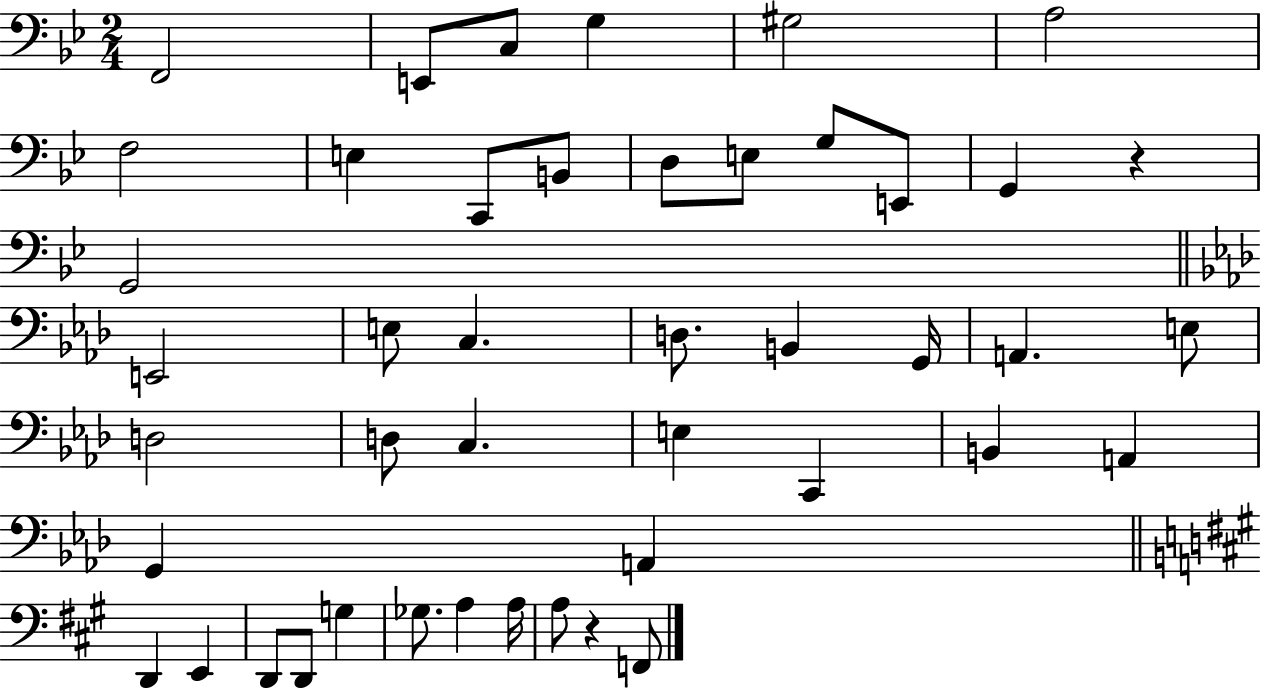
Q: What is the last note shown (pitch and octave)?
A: F2